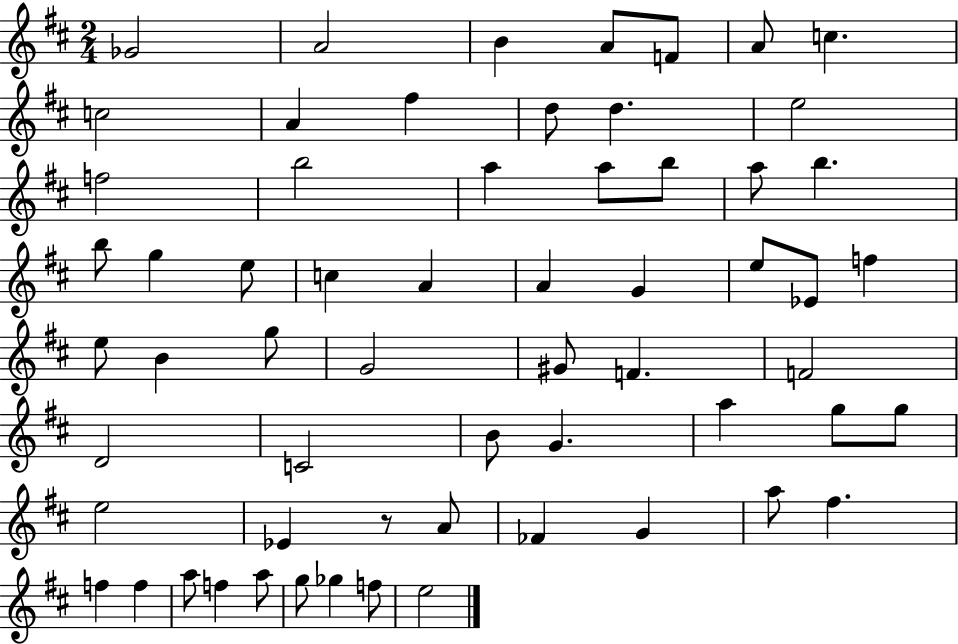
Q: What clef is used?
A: treble